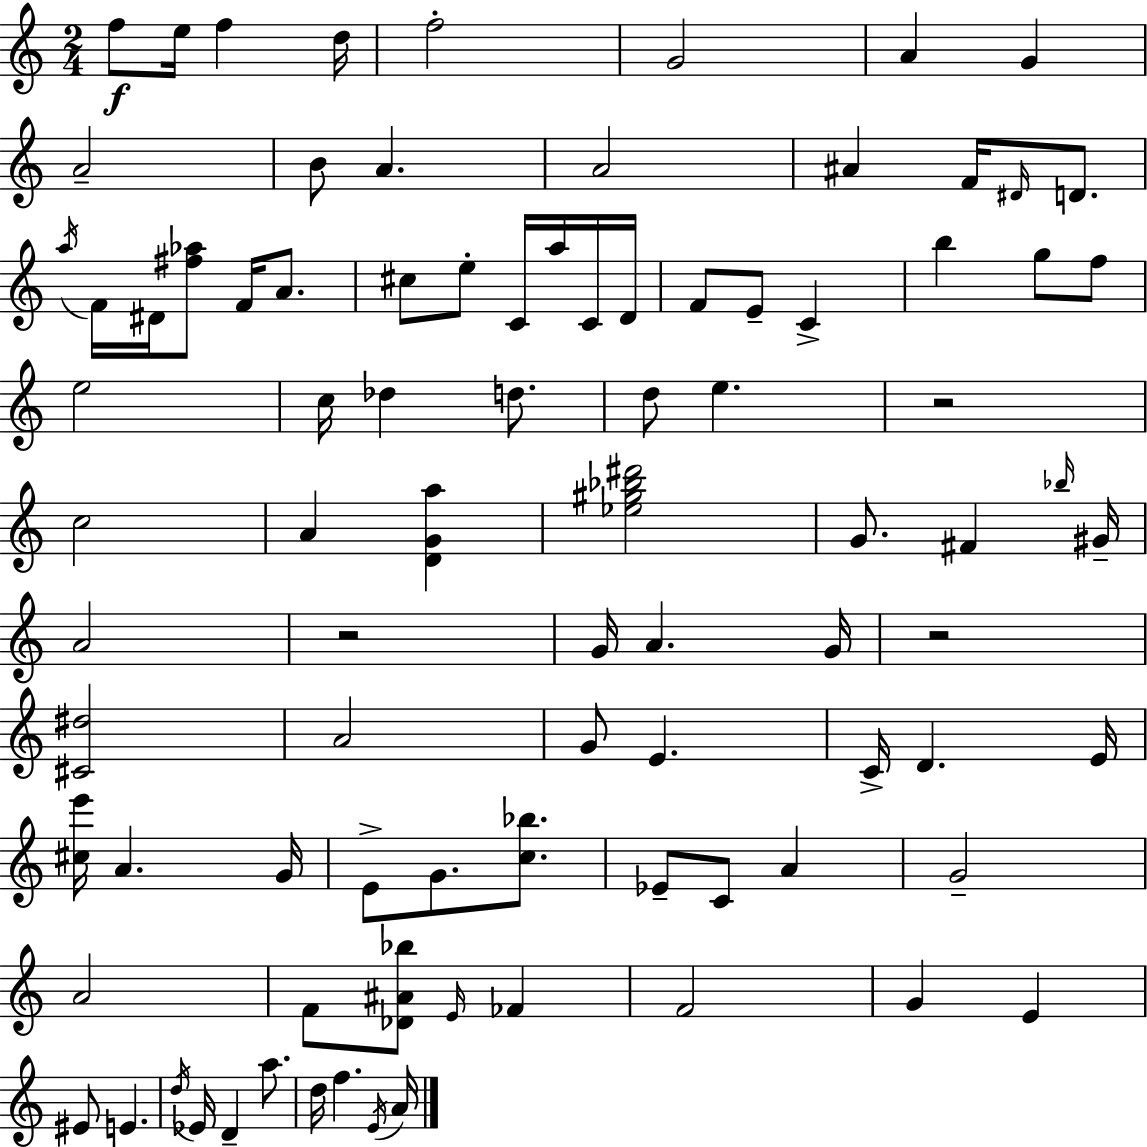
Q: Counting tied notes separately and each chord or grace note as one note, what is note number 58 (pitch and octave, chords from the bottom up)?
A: D4